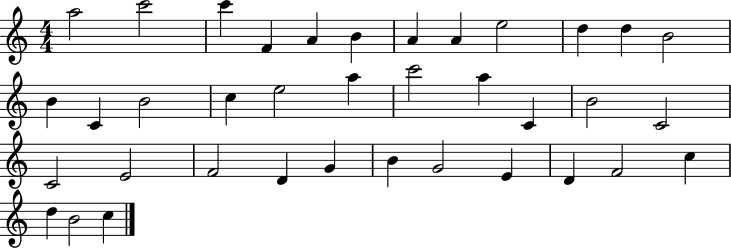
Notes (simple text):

A5/h C6/h C6/q F4/q A4/q B4/q A4/q A4/q E5/h D5/q D5/q B4/h B4/q C4/q B4/h C5/q E5/h A5/q C6/h A5/q C4/q B4/h C4/h C4/h E4/h F4/h D4/q G4/q B4/q G4/h E4/q D4/q F4/h C5/q D5/q B4/h C5/q